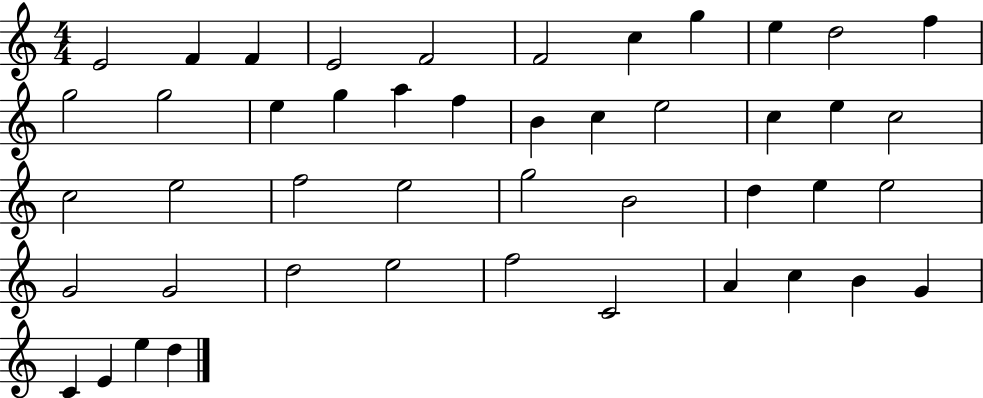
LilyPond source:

{
  \clef treble
  \numericTimeSignature
  \time 4/4
  \key c \major
  e'2 f'4 f'4 | e'2 f'2 | f'2 c''4 g''4 | e''4 d''2 f''4 | \break g''2 g''2 | e''4 g''4 a''4 f''4 | b'4 c''4 e''2 | c''4 e''4 c''2 | \break c''2 e''2 | f''2 e''2 | g''2 b'2 | d''4 e''4 e''2 | \break g'2 g'2 | d''2 e''2 | f''2 c'2 | a'4 c''4 b'4 g'4 | \break c'4 e'4 e''4 d''4 | \bar "|."
}